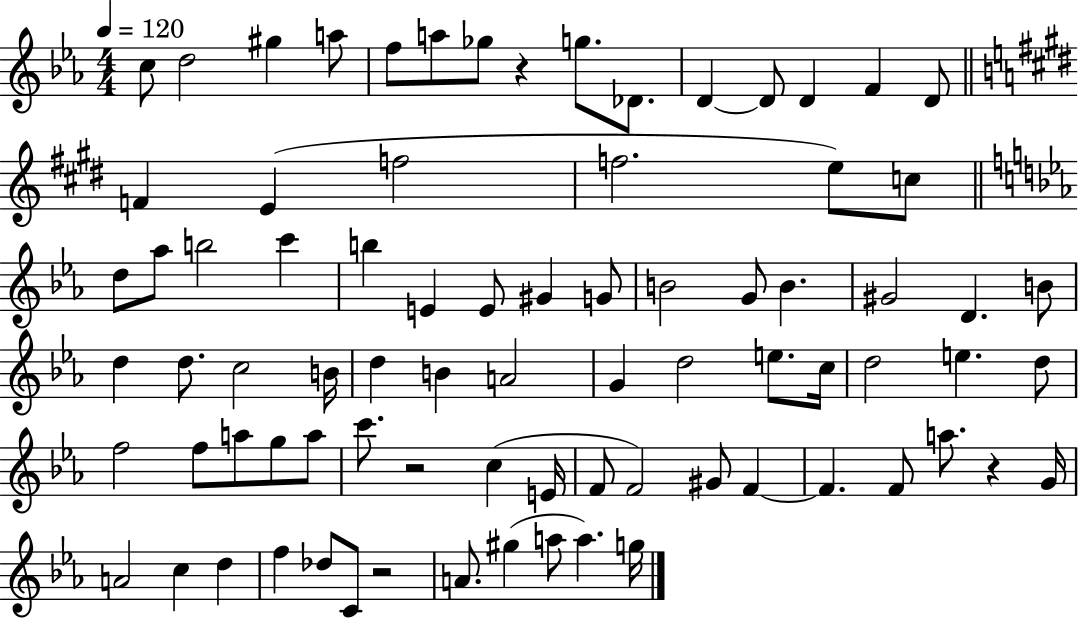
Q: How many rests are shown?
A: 4